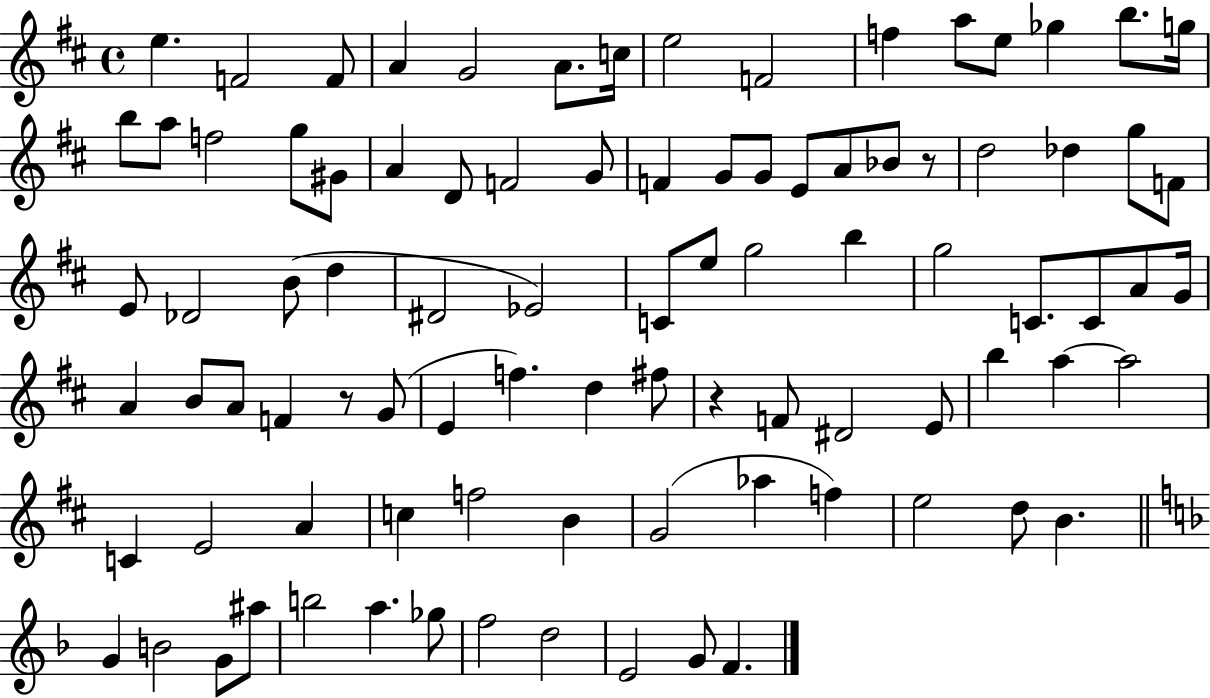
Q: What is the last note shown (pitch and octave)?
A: F4